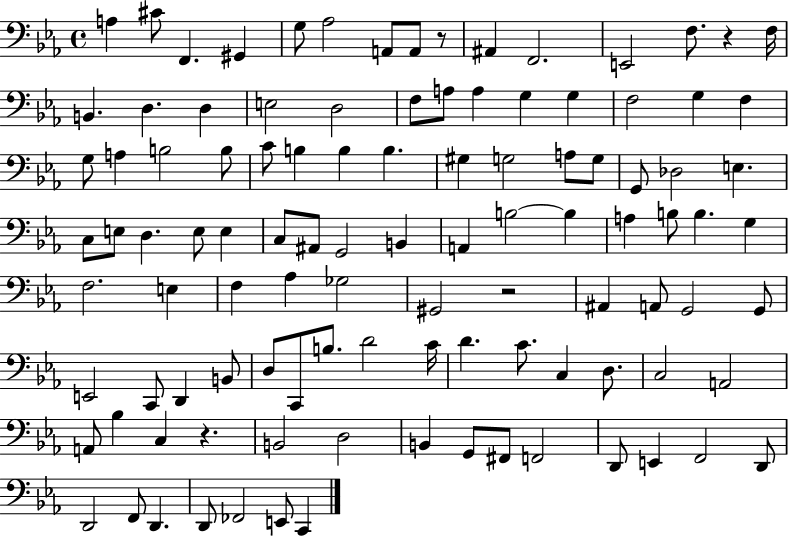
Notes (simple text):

A3/q C#4/e F2/q. G#2/q G3/e Ab3/h A2/e A2/e R/e A#2/q F2/h. E2/h F3/e. R/q F3/s B2/q. D3/q. D3/q E3/h D3/h F3/e A3/e A3/q G3/q G3/q F3/h G3/q F3/q G3/e A3/q B3/h B3/e C4/e B3/q B3/q B3/q. G#3/q G3/h A3/e G3/e G2/e Db3/h E3/q. C3/e E3/e D3/q. E3/e E3/q C3/e A#2/e G2/h B2/q A2/q B3/h B3/q A3/q B3/e B3/q. G3/q F3/h. E3/q F3/q Ab3/q Gb3/h G#2/h R/h A#2/q A2/e G2/h G2/e E2/h C2/e D2/q B2/e D3/e C2/e B3/e. D4/h C4/s D4/q. C4/e. C3/q D3/e. C3/h A2/h A2/e Bb3/q C3/q R/q. B2/h D3/h B2/q G2/e F#2/e F2/h D2/e E2/q F2/h D2/e D2/h F2/e D2/q. D2/e Fb2/h E2/e C2/q